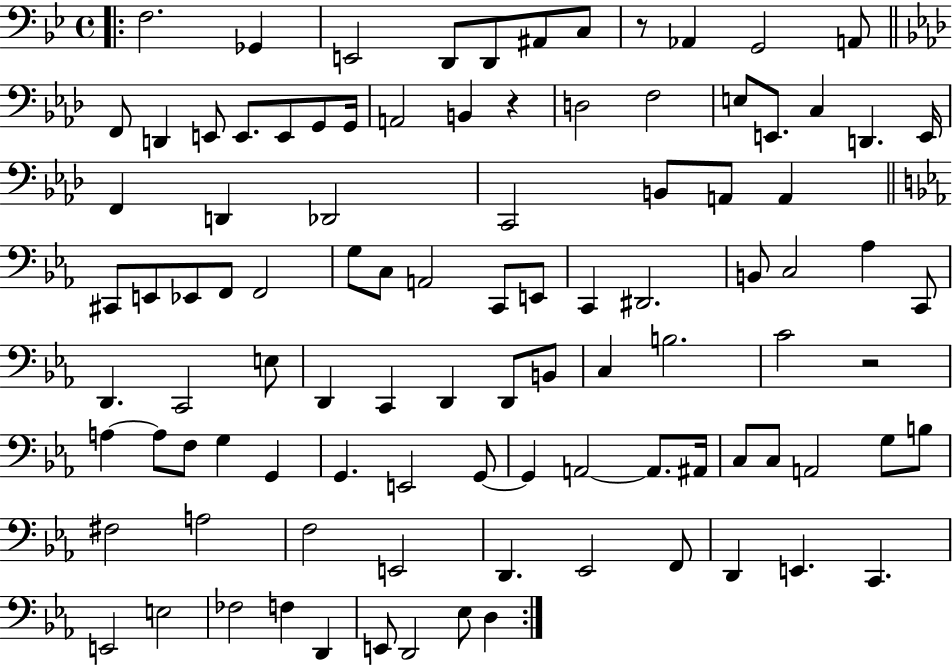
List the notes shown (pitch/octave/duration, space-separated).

F3/h. Gb2/q E2/h D2/e D2/e A#2/e C3/e R/e Ab2/q G2/h A2/e F2/e D2/q E2/e E2/e. E2/e G2/e G2/s A2/h B2/q R/q D3/h F3/h E3/e E2/e. C3/q D2/q. E2/s F2/q D2/q Db2/h C2/h B2/e A2/e A2/q C#2/e E2/e Eb2/e F2/e F2/h G3/e C3/e A2/h C2/e E2/e C2/q D#2/h. B2/e C3/h Ab3/q C2/e D2/q. C2/h E3/e D2/q C2/q D2/q D2/e B2/e C3/q B3/h. C4/h R/h A3/q A3/e F3/e G3/q G2/q G2/q. E2/h G2/e G2/q A2/h A2/e. A#2/s C3/e C3/e A2/h G3/e B3/e F#3/h A3/h F3/h E2/h D2/q. Eb2/h F2/e D2/q E2/q. C2/q. E2/h E3/h Fb3/h F3/q D2/q E2/e D2/h Eb3/e D3/q